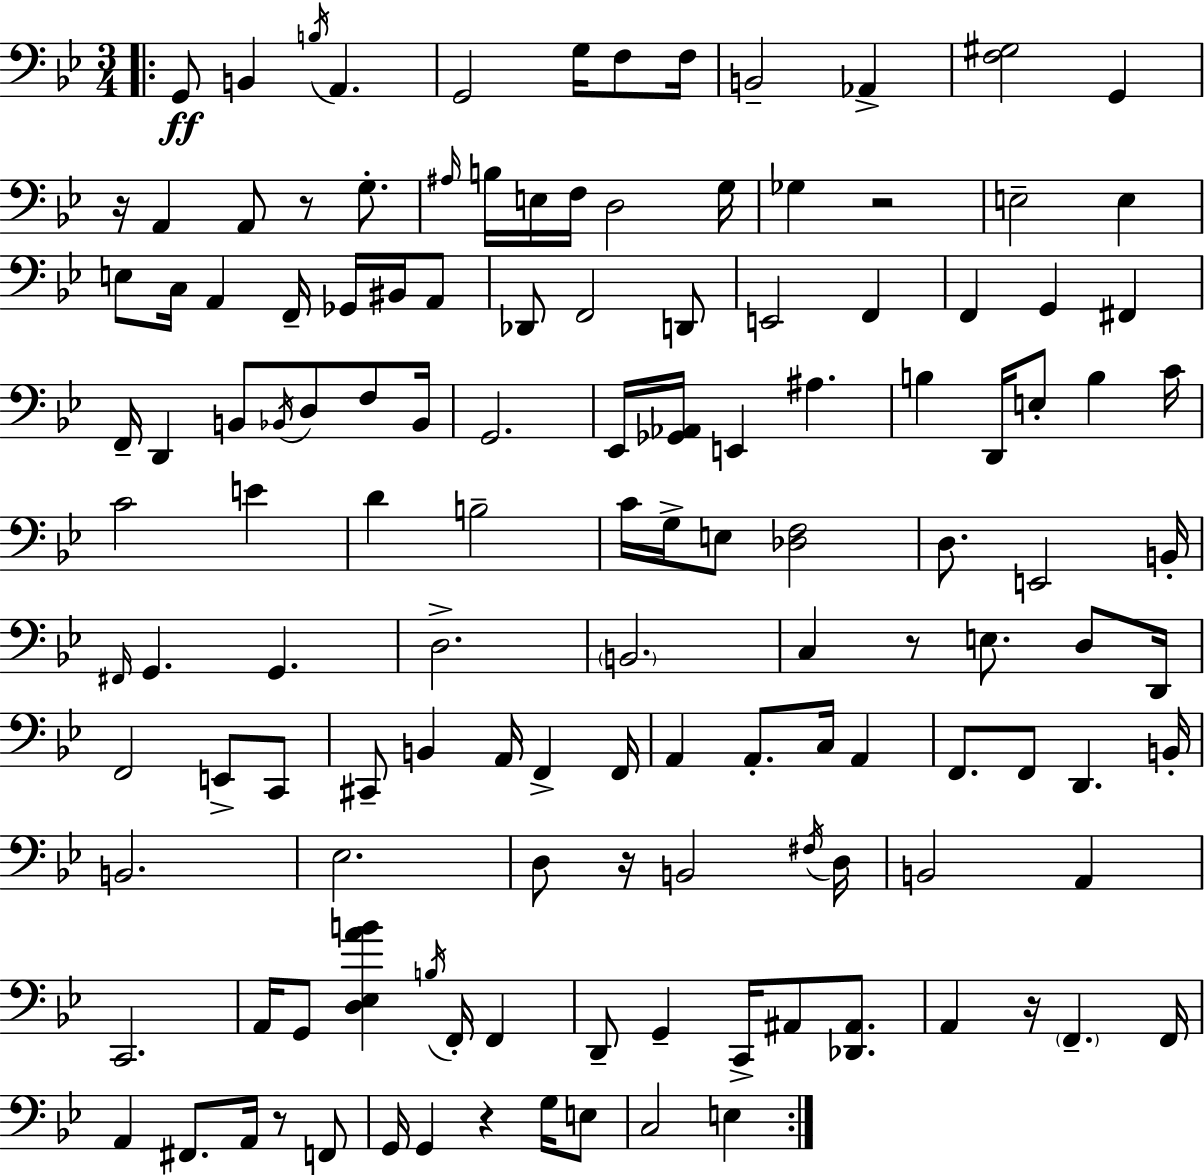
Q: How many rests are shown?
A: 8